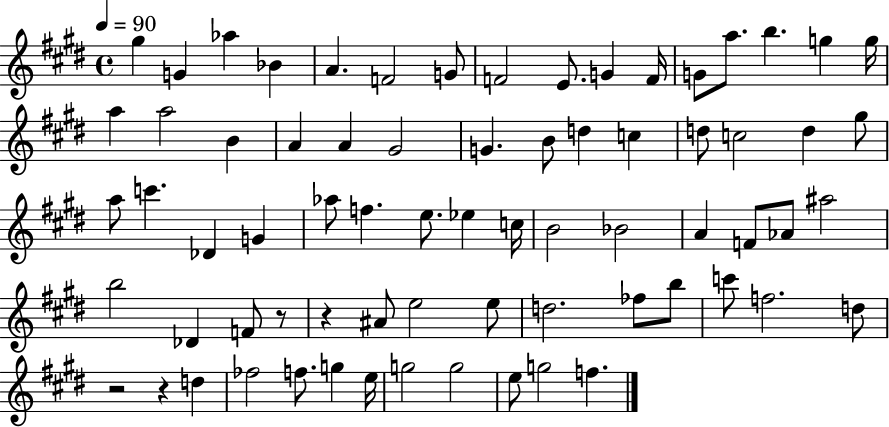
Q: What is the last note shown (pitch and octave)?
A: F5